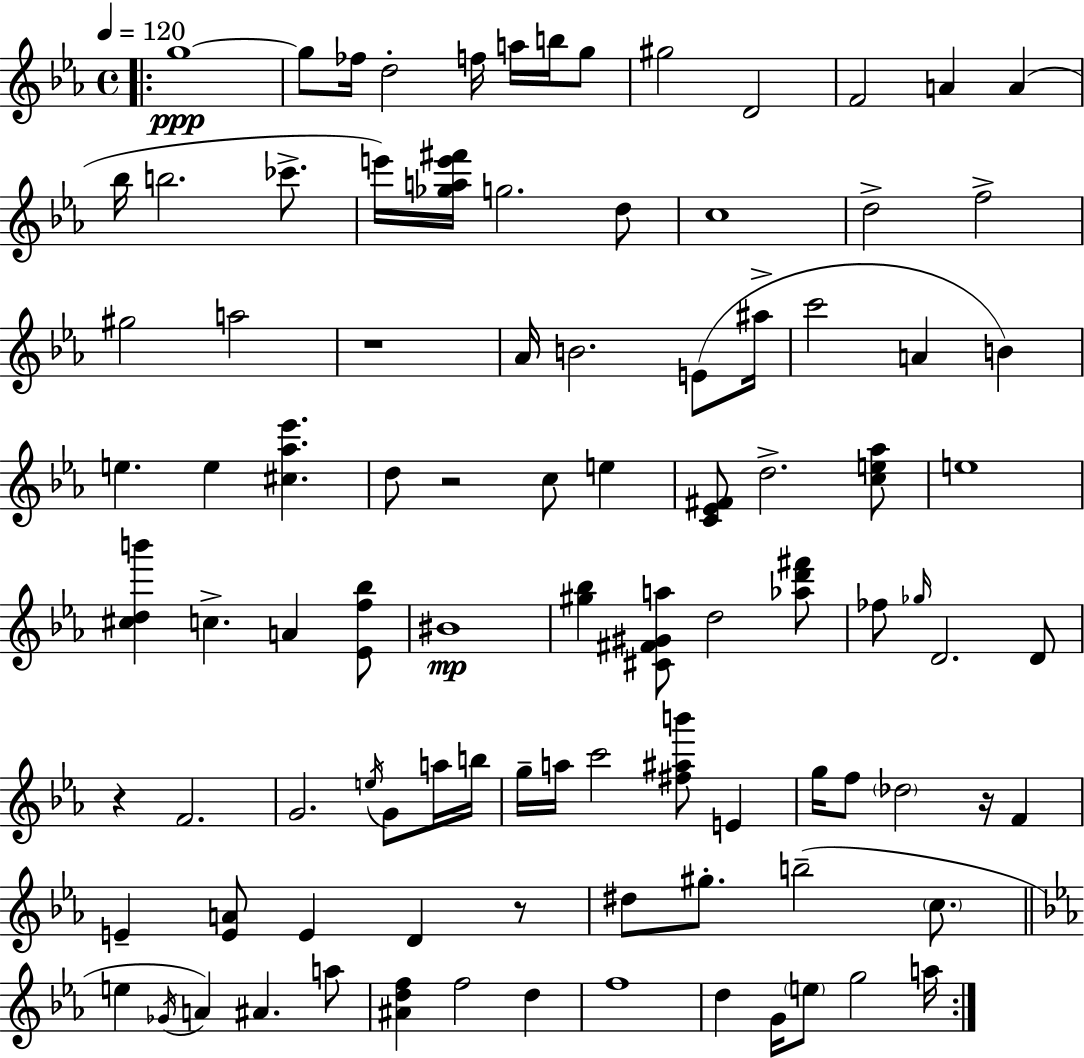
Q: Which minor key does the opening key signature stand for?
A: C minor